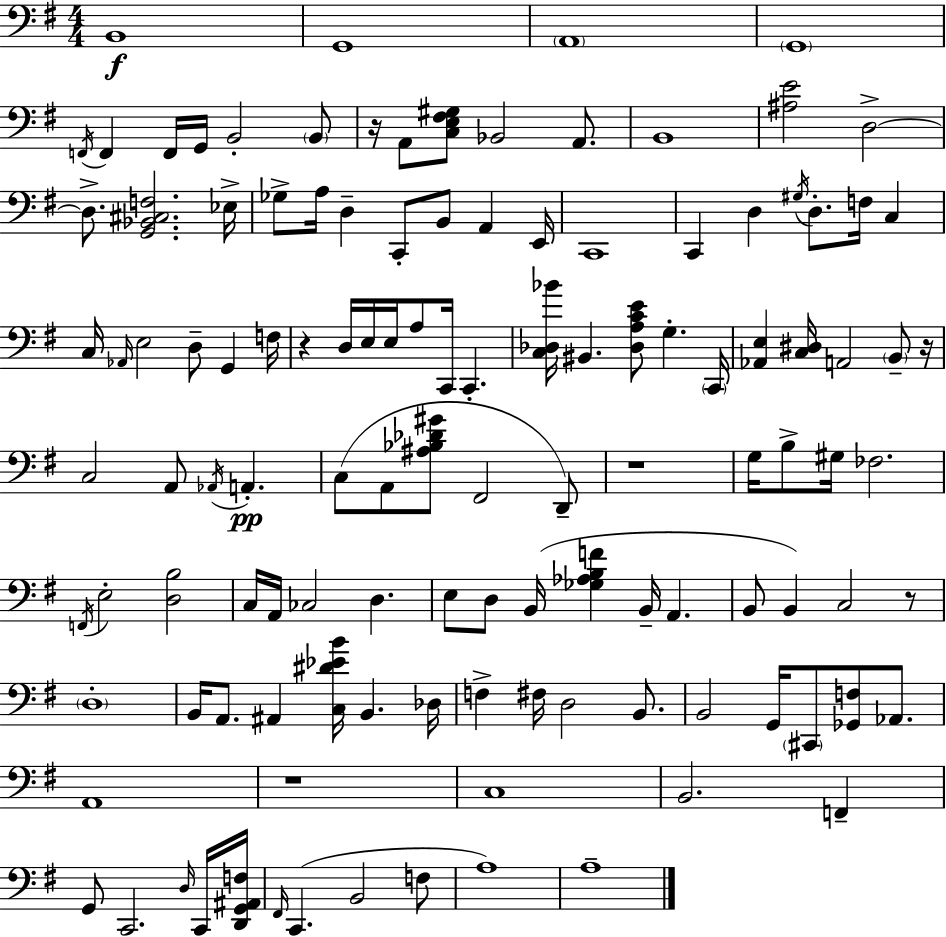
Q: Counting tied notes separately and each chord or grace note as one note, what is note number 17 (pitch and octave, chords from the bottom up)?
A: D3